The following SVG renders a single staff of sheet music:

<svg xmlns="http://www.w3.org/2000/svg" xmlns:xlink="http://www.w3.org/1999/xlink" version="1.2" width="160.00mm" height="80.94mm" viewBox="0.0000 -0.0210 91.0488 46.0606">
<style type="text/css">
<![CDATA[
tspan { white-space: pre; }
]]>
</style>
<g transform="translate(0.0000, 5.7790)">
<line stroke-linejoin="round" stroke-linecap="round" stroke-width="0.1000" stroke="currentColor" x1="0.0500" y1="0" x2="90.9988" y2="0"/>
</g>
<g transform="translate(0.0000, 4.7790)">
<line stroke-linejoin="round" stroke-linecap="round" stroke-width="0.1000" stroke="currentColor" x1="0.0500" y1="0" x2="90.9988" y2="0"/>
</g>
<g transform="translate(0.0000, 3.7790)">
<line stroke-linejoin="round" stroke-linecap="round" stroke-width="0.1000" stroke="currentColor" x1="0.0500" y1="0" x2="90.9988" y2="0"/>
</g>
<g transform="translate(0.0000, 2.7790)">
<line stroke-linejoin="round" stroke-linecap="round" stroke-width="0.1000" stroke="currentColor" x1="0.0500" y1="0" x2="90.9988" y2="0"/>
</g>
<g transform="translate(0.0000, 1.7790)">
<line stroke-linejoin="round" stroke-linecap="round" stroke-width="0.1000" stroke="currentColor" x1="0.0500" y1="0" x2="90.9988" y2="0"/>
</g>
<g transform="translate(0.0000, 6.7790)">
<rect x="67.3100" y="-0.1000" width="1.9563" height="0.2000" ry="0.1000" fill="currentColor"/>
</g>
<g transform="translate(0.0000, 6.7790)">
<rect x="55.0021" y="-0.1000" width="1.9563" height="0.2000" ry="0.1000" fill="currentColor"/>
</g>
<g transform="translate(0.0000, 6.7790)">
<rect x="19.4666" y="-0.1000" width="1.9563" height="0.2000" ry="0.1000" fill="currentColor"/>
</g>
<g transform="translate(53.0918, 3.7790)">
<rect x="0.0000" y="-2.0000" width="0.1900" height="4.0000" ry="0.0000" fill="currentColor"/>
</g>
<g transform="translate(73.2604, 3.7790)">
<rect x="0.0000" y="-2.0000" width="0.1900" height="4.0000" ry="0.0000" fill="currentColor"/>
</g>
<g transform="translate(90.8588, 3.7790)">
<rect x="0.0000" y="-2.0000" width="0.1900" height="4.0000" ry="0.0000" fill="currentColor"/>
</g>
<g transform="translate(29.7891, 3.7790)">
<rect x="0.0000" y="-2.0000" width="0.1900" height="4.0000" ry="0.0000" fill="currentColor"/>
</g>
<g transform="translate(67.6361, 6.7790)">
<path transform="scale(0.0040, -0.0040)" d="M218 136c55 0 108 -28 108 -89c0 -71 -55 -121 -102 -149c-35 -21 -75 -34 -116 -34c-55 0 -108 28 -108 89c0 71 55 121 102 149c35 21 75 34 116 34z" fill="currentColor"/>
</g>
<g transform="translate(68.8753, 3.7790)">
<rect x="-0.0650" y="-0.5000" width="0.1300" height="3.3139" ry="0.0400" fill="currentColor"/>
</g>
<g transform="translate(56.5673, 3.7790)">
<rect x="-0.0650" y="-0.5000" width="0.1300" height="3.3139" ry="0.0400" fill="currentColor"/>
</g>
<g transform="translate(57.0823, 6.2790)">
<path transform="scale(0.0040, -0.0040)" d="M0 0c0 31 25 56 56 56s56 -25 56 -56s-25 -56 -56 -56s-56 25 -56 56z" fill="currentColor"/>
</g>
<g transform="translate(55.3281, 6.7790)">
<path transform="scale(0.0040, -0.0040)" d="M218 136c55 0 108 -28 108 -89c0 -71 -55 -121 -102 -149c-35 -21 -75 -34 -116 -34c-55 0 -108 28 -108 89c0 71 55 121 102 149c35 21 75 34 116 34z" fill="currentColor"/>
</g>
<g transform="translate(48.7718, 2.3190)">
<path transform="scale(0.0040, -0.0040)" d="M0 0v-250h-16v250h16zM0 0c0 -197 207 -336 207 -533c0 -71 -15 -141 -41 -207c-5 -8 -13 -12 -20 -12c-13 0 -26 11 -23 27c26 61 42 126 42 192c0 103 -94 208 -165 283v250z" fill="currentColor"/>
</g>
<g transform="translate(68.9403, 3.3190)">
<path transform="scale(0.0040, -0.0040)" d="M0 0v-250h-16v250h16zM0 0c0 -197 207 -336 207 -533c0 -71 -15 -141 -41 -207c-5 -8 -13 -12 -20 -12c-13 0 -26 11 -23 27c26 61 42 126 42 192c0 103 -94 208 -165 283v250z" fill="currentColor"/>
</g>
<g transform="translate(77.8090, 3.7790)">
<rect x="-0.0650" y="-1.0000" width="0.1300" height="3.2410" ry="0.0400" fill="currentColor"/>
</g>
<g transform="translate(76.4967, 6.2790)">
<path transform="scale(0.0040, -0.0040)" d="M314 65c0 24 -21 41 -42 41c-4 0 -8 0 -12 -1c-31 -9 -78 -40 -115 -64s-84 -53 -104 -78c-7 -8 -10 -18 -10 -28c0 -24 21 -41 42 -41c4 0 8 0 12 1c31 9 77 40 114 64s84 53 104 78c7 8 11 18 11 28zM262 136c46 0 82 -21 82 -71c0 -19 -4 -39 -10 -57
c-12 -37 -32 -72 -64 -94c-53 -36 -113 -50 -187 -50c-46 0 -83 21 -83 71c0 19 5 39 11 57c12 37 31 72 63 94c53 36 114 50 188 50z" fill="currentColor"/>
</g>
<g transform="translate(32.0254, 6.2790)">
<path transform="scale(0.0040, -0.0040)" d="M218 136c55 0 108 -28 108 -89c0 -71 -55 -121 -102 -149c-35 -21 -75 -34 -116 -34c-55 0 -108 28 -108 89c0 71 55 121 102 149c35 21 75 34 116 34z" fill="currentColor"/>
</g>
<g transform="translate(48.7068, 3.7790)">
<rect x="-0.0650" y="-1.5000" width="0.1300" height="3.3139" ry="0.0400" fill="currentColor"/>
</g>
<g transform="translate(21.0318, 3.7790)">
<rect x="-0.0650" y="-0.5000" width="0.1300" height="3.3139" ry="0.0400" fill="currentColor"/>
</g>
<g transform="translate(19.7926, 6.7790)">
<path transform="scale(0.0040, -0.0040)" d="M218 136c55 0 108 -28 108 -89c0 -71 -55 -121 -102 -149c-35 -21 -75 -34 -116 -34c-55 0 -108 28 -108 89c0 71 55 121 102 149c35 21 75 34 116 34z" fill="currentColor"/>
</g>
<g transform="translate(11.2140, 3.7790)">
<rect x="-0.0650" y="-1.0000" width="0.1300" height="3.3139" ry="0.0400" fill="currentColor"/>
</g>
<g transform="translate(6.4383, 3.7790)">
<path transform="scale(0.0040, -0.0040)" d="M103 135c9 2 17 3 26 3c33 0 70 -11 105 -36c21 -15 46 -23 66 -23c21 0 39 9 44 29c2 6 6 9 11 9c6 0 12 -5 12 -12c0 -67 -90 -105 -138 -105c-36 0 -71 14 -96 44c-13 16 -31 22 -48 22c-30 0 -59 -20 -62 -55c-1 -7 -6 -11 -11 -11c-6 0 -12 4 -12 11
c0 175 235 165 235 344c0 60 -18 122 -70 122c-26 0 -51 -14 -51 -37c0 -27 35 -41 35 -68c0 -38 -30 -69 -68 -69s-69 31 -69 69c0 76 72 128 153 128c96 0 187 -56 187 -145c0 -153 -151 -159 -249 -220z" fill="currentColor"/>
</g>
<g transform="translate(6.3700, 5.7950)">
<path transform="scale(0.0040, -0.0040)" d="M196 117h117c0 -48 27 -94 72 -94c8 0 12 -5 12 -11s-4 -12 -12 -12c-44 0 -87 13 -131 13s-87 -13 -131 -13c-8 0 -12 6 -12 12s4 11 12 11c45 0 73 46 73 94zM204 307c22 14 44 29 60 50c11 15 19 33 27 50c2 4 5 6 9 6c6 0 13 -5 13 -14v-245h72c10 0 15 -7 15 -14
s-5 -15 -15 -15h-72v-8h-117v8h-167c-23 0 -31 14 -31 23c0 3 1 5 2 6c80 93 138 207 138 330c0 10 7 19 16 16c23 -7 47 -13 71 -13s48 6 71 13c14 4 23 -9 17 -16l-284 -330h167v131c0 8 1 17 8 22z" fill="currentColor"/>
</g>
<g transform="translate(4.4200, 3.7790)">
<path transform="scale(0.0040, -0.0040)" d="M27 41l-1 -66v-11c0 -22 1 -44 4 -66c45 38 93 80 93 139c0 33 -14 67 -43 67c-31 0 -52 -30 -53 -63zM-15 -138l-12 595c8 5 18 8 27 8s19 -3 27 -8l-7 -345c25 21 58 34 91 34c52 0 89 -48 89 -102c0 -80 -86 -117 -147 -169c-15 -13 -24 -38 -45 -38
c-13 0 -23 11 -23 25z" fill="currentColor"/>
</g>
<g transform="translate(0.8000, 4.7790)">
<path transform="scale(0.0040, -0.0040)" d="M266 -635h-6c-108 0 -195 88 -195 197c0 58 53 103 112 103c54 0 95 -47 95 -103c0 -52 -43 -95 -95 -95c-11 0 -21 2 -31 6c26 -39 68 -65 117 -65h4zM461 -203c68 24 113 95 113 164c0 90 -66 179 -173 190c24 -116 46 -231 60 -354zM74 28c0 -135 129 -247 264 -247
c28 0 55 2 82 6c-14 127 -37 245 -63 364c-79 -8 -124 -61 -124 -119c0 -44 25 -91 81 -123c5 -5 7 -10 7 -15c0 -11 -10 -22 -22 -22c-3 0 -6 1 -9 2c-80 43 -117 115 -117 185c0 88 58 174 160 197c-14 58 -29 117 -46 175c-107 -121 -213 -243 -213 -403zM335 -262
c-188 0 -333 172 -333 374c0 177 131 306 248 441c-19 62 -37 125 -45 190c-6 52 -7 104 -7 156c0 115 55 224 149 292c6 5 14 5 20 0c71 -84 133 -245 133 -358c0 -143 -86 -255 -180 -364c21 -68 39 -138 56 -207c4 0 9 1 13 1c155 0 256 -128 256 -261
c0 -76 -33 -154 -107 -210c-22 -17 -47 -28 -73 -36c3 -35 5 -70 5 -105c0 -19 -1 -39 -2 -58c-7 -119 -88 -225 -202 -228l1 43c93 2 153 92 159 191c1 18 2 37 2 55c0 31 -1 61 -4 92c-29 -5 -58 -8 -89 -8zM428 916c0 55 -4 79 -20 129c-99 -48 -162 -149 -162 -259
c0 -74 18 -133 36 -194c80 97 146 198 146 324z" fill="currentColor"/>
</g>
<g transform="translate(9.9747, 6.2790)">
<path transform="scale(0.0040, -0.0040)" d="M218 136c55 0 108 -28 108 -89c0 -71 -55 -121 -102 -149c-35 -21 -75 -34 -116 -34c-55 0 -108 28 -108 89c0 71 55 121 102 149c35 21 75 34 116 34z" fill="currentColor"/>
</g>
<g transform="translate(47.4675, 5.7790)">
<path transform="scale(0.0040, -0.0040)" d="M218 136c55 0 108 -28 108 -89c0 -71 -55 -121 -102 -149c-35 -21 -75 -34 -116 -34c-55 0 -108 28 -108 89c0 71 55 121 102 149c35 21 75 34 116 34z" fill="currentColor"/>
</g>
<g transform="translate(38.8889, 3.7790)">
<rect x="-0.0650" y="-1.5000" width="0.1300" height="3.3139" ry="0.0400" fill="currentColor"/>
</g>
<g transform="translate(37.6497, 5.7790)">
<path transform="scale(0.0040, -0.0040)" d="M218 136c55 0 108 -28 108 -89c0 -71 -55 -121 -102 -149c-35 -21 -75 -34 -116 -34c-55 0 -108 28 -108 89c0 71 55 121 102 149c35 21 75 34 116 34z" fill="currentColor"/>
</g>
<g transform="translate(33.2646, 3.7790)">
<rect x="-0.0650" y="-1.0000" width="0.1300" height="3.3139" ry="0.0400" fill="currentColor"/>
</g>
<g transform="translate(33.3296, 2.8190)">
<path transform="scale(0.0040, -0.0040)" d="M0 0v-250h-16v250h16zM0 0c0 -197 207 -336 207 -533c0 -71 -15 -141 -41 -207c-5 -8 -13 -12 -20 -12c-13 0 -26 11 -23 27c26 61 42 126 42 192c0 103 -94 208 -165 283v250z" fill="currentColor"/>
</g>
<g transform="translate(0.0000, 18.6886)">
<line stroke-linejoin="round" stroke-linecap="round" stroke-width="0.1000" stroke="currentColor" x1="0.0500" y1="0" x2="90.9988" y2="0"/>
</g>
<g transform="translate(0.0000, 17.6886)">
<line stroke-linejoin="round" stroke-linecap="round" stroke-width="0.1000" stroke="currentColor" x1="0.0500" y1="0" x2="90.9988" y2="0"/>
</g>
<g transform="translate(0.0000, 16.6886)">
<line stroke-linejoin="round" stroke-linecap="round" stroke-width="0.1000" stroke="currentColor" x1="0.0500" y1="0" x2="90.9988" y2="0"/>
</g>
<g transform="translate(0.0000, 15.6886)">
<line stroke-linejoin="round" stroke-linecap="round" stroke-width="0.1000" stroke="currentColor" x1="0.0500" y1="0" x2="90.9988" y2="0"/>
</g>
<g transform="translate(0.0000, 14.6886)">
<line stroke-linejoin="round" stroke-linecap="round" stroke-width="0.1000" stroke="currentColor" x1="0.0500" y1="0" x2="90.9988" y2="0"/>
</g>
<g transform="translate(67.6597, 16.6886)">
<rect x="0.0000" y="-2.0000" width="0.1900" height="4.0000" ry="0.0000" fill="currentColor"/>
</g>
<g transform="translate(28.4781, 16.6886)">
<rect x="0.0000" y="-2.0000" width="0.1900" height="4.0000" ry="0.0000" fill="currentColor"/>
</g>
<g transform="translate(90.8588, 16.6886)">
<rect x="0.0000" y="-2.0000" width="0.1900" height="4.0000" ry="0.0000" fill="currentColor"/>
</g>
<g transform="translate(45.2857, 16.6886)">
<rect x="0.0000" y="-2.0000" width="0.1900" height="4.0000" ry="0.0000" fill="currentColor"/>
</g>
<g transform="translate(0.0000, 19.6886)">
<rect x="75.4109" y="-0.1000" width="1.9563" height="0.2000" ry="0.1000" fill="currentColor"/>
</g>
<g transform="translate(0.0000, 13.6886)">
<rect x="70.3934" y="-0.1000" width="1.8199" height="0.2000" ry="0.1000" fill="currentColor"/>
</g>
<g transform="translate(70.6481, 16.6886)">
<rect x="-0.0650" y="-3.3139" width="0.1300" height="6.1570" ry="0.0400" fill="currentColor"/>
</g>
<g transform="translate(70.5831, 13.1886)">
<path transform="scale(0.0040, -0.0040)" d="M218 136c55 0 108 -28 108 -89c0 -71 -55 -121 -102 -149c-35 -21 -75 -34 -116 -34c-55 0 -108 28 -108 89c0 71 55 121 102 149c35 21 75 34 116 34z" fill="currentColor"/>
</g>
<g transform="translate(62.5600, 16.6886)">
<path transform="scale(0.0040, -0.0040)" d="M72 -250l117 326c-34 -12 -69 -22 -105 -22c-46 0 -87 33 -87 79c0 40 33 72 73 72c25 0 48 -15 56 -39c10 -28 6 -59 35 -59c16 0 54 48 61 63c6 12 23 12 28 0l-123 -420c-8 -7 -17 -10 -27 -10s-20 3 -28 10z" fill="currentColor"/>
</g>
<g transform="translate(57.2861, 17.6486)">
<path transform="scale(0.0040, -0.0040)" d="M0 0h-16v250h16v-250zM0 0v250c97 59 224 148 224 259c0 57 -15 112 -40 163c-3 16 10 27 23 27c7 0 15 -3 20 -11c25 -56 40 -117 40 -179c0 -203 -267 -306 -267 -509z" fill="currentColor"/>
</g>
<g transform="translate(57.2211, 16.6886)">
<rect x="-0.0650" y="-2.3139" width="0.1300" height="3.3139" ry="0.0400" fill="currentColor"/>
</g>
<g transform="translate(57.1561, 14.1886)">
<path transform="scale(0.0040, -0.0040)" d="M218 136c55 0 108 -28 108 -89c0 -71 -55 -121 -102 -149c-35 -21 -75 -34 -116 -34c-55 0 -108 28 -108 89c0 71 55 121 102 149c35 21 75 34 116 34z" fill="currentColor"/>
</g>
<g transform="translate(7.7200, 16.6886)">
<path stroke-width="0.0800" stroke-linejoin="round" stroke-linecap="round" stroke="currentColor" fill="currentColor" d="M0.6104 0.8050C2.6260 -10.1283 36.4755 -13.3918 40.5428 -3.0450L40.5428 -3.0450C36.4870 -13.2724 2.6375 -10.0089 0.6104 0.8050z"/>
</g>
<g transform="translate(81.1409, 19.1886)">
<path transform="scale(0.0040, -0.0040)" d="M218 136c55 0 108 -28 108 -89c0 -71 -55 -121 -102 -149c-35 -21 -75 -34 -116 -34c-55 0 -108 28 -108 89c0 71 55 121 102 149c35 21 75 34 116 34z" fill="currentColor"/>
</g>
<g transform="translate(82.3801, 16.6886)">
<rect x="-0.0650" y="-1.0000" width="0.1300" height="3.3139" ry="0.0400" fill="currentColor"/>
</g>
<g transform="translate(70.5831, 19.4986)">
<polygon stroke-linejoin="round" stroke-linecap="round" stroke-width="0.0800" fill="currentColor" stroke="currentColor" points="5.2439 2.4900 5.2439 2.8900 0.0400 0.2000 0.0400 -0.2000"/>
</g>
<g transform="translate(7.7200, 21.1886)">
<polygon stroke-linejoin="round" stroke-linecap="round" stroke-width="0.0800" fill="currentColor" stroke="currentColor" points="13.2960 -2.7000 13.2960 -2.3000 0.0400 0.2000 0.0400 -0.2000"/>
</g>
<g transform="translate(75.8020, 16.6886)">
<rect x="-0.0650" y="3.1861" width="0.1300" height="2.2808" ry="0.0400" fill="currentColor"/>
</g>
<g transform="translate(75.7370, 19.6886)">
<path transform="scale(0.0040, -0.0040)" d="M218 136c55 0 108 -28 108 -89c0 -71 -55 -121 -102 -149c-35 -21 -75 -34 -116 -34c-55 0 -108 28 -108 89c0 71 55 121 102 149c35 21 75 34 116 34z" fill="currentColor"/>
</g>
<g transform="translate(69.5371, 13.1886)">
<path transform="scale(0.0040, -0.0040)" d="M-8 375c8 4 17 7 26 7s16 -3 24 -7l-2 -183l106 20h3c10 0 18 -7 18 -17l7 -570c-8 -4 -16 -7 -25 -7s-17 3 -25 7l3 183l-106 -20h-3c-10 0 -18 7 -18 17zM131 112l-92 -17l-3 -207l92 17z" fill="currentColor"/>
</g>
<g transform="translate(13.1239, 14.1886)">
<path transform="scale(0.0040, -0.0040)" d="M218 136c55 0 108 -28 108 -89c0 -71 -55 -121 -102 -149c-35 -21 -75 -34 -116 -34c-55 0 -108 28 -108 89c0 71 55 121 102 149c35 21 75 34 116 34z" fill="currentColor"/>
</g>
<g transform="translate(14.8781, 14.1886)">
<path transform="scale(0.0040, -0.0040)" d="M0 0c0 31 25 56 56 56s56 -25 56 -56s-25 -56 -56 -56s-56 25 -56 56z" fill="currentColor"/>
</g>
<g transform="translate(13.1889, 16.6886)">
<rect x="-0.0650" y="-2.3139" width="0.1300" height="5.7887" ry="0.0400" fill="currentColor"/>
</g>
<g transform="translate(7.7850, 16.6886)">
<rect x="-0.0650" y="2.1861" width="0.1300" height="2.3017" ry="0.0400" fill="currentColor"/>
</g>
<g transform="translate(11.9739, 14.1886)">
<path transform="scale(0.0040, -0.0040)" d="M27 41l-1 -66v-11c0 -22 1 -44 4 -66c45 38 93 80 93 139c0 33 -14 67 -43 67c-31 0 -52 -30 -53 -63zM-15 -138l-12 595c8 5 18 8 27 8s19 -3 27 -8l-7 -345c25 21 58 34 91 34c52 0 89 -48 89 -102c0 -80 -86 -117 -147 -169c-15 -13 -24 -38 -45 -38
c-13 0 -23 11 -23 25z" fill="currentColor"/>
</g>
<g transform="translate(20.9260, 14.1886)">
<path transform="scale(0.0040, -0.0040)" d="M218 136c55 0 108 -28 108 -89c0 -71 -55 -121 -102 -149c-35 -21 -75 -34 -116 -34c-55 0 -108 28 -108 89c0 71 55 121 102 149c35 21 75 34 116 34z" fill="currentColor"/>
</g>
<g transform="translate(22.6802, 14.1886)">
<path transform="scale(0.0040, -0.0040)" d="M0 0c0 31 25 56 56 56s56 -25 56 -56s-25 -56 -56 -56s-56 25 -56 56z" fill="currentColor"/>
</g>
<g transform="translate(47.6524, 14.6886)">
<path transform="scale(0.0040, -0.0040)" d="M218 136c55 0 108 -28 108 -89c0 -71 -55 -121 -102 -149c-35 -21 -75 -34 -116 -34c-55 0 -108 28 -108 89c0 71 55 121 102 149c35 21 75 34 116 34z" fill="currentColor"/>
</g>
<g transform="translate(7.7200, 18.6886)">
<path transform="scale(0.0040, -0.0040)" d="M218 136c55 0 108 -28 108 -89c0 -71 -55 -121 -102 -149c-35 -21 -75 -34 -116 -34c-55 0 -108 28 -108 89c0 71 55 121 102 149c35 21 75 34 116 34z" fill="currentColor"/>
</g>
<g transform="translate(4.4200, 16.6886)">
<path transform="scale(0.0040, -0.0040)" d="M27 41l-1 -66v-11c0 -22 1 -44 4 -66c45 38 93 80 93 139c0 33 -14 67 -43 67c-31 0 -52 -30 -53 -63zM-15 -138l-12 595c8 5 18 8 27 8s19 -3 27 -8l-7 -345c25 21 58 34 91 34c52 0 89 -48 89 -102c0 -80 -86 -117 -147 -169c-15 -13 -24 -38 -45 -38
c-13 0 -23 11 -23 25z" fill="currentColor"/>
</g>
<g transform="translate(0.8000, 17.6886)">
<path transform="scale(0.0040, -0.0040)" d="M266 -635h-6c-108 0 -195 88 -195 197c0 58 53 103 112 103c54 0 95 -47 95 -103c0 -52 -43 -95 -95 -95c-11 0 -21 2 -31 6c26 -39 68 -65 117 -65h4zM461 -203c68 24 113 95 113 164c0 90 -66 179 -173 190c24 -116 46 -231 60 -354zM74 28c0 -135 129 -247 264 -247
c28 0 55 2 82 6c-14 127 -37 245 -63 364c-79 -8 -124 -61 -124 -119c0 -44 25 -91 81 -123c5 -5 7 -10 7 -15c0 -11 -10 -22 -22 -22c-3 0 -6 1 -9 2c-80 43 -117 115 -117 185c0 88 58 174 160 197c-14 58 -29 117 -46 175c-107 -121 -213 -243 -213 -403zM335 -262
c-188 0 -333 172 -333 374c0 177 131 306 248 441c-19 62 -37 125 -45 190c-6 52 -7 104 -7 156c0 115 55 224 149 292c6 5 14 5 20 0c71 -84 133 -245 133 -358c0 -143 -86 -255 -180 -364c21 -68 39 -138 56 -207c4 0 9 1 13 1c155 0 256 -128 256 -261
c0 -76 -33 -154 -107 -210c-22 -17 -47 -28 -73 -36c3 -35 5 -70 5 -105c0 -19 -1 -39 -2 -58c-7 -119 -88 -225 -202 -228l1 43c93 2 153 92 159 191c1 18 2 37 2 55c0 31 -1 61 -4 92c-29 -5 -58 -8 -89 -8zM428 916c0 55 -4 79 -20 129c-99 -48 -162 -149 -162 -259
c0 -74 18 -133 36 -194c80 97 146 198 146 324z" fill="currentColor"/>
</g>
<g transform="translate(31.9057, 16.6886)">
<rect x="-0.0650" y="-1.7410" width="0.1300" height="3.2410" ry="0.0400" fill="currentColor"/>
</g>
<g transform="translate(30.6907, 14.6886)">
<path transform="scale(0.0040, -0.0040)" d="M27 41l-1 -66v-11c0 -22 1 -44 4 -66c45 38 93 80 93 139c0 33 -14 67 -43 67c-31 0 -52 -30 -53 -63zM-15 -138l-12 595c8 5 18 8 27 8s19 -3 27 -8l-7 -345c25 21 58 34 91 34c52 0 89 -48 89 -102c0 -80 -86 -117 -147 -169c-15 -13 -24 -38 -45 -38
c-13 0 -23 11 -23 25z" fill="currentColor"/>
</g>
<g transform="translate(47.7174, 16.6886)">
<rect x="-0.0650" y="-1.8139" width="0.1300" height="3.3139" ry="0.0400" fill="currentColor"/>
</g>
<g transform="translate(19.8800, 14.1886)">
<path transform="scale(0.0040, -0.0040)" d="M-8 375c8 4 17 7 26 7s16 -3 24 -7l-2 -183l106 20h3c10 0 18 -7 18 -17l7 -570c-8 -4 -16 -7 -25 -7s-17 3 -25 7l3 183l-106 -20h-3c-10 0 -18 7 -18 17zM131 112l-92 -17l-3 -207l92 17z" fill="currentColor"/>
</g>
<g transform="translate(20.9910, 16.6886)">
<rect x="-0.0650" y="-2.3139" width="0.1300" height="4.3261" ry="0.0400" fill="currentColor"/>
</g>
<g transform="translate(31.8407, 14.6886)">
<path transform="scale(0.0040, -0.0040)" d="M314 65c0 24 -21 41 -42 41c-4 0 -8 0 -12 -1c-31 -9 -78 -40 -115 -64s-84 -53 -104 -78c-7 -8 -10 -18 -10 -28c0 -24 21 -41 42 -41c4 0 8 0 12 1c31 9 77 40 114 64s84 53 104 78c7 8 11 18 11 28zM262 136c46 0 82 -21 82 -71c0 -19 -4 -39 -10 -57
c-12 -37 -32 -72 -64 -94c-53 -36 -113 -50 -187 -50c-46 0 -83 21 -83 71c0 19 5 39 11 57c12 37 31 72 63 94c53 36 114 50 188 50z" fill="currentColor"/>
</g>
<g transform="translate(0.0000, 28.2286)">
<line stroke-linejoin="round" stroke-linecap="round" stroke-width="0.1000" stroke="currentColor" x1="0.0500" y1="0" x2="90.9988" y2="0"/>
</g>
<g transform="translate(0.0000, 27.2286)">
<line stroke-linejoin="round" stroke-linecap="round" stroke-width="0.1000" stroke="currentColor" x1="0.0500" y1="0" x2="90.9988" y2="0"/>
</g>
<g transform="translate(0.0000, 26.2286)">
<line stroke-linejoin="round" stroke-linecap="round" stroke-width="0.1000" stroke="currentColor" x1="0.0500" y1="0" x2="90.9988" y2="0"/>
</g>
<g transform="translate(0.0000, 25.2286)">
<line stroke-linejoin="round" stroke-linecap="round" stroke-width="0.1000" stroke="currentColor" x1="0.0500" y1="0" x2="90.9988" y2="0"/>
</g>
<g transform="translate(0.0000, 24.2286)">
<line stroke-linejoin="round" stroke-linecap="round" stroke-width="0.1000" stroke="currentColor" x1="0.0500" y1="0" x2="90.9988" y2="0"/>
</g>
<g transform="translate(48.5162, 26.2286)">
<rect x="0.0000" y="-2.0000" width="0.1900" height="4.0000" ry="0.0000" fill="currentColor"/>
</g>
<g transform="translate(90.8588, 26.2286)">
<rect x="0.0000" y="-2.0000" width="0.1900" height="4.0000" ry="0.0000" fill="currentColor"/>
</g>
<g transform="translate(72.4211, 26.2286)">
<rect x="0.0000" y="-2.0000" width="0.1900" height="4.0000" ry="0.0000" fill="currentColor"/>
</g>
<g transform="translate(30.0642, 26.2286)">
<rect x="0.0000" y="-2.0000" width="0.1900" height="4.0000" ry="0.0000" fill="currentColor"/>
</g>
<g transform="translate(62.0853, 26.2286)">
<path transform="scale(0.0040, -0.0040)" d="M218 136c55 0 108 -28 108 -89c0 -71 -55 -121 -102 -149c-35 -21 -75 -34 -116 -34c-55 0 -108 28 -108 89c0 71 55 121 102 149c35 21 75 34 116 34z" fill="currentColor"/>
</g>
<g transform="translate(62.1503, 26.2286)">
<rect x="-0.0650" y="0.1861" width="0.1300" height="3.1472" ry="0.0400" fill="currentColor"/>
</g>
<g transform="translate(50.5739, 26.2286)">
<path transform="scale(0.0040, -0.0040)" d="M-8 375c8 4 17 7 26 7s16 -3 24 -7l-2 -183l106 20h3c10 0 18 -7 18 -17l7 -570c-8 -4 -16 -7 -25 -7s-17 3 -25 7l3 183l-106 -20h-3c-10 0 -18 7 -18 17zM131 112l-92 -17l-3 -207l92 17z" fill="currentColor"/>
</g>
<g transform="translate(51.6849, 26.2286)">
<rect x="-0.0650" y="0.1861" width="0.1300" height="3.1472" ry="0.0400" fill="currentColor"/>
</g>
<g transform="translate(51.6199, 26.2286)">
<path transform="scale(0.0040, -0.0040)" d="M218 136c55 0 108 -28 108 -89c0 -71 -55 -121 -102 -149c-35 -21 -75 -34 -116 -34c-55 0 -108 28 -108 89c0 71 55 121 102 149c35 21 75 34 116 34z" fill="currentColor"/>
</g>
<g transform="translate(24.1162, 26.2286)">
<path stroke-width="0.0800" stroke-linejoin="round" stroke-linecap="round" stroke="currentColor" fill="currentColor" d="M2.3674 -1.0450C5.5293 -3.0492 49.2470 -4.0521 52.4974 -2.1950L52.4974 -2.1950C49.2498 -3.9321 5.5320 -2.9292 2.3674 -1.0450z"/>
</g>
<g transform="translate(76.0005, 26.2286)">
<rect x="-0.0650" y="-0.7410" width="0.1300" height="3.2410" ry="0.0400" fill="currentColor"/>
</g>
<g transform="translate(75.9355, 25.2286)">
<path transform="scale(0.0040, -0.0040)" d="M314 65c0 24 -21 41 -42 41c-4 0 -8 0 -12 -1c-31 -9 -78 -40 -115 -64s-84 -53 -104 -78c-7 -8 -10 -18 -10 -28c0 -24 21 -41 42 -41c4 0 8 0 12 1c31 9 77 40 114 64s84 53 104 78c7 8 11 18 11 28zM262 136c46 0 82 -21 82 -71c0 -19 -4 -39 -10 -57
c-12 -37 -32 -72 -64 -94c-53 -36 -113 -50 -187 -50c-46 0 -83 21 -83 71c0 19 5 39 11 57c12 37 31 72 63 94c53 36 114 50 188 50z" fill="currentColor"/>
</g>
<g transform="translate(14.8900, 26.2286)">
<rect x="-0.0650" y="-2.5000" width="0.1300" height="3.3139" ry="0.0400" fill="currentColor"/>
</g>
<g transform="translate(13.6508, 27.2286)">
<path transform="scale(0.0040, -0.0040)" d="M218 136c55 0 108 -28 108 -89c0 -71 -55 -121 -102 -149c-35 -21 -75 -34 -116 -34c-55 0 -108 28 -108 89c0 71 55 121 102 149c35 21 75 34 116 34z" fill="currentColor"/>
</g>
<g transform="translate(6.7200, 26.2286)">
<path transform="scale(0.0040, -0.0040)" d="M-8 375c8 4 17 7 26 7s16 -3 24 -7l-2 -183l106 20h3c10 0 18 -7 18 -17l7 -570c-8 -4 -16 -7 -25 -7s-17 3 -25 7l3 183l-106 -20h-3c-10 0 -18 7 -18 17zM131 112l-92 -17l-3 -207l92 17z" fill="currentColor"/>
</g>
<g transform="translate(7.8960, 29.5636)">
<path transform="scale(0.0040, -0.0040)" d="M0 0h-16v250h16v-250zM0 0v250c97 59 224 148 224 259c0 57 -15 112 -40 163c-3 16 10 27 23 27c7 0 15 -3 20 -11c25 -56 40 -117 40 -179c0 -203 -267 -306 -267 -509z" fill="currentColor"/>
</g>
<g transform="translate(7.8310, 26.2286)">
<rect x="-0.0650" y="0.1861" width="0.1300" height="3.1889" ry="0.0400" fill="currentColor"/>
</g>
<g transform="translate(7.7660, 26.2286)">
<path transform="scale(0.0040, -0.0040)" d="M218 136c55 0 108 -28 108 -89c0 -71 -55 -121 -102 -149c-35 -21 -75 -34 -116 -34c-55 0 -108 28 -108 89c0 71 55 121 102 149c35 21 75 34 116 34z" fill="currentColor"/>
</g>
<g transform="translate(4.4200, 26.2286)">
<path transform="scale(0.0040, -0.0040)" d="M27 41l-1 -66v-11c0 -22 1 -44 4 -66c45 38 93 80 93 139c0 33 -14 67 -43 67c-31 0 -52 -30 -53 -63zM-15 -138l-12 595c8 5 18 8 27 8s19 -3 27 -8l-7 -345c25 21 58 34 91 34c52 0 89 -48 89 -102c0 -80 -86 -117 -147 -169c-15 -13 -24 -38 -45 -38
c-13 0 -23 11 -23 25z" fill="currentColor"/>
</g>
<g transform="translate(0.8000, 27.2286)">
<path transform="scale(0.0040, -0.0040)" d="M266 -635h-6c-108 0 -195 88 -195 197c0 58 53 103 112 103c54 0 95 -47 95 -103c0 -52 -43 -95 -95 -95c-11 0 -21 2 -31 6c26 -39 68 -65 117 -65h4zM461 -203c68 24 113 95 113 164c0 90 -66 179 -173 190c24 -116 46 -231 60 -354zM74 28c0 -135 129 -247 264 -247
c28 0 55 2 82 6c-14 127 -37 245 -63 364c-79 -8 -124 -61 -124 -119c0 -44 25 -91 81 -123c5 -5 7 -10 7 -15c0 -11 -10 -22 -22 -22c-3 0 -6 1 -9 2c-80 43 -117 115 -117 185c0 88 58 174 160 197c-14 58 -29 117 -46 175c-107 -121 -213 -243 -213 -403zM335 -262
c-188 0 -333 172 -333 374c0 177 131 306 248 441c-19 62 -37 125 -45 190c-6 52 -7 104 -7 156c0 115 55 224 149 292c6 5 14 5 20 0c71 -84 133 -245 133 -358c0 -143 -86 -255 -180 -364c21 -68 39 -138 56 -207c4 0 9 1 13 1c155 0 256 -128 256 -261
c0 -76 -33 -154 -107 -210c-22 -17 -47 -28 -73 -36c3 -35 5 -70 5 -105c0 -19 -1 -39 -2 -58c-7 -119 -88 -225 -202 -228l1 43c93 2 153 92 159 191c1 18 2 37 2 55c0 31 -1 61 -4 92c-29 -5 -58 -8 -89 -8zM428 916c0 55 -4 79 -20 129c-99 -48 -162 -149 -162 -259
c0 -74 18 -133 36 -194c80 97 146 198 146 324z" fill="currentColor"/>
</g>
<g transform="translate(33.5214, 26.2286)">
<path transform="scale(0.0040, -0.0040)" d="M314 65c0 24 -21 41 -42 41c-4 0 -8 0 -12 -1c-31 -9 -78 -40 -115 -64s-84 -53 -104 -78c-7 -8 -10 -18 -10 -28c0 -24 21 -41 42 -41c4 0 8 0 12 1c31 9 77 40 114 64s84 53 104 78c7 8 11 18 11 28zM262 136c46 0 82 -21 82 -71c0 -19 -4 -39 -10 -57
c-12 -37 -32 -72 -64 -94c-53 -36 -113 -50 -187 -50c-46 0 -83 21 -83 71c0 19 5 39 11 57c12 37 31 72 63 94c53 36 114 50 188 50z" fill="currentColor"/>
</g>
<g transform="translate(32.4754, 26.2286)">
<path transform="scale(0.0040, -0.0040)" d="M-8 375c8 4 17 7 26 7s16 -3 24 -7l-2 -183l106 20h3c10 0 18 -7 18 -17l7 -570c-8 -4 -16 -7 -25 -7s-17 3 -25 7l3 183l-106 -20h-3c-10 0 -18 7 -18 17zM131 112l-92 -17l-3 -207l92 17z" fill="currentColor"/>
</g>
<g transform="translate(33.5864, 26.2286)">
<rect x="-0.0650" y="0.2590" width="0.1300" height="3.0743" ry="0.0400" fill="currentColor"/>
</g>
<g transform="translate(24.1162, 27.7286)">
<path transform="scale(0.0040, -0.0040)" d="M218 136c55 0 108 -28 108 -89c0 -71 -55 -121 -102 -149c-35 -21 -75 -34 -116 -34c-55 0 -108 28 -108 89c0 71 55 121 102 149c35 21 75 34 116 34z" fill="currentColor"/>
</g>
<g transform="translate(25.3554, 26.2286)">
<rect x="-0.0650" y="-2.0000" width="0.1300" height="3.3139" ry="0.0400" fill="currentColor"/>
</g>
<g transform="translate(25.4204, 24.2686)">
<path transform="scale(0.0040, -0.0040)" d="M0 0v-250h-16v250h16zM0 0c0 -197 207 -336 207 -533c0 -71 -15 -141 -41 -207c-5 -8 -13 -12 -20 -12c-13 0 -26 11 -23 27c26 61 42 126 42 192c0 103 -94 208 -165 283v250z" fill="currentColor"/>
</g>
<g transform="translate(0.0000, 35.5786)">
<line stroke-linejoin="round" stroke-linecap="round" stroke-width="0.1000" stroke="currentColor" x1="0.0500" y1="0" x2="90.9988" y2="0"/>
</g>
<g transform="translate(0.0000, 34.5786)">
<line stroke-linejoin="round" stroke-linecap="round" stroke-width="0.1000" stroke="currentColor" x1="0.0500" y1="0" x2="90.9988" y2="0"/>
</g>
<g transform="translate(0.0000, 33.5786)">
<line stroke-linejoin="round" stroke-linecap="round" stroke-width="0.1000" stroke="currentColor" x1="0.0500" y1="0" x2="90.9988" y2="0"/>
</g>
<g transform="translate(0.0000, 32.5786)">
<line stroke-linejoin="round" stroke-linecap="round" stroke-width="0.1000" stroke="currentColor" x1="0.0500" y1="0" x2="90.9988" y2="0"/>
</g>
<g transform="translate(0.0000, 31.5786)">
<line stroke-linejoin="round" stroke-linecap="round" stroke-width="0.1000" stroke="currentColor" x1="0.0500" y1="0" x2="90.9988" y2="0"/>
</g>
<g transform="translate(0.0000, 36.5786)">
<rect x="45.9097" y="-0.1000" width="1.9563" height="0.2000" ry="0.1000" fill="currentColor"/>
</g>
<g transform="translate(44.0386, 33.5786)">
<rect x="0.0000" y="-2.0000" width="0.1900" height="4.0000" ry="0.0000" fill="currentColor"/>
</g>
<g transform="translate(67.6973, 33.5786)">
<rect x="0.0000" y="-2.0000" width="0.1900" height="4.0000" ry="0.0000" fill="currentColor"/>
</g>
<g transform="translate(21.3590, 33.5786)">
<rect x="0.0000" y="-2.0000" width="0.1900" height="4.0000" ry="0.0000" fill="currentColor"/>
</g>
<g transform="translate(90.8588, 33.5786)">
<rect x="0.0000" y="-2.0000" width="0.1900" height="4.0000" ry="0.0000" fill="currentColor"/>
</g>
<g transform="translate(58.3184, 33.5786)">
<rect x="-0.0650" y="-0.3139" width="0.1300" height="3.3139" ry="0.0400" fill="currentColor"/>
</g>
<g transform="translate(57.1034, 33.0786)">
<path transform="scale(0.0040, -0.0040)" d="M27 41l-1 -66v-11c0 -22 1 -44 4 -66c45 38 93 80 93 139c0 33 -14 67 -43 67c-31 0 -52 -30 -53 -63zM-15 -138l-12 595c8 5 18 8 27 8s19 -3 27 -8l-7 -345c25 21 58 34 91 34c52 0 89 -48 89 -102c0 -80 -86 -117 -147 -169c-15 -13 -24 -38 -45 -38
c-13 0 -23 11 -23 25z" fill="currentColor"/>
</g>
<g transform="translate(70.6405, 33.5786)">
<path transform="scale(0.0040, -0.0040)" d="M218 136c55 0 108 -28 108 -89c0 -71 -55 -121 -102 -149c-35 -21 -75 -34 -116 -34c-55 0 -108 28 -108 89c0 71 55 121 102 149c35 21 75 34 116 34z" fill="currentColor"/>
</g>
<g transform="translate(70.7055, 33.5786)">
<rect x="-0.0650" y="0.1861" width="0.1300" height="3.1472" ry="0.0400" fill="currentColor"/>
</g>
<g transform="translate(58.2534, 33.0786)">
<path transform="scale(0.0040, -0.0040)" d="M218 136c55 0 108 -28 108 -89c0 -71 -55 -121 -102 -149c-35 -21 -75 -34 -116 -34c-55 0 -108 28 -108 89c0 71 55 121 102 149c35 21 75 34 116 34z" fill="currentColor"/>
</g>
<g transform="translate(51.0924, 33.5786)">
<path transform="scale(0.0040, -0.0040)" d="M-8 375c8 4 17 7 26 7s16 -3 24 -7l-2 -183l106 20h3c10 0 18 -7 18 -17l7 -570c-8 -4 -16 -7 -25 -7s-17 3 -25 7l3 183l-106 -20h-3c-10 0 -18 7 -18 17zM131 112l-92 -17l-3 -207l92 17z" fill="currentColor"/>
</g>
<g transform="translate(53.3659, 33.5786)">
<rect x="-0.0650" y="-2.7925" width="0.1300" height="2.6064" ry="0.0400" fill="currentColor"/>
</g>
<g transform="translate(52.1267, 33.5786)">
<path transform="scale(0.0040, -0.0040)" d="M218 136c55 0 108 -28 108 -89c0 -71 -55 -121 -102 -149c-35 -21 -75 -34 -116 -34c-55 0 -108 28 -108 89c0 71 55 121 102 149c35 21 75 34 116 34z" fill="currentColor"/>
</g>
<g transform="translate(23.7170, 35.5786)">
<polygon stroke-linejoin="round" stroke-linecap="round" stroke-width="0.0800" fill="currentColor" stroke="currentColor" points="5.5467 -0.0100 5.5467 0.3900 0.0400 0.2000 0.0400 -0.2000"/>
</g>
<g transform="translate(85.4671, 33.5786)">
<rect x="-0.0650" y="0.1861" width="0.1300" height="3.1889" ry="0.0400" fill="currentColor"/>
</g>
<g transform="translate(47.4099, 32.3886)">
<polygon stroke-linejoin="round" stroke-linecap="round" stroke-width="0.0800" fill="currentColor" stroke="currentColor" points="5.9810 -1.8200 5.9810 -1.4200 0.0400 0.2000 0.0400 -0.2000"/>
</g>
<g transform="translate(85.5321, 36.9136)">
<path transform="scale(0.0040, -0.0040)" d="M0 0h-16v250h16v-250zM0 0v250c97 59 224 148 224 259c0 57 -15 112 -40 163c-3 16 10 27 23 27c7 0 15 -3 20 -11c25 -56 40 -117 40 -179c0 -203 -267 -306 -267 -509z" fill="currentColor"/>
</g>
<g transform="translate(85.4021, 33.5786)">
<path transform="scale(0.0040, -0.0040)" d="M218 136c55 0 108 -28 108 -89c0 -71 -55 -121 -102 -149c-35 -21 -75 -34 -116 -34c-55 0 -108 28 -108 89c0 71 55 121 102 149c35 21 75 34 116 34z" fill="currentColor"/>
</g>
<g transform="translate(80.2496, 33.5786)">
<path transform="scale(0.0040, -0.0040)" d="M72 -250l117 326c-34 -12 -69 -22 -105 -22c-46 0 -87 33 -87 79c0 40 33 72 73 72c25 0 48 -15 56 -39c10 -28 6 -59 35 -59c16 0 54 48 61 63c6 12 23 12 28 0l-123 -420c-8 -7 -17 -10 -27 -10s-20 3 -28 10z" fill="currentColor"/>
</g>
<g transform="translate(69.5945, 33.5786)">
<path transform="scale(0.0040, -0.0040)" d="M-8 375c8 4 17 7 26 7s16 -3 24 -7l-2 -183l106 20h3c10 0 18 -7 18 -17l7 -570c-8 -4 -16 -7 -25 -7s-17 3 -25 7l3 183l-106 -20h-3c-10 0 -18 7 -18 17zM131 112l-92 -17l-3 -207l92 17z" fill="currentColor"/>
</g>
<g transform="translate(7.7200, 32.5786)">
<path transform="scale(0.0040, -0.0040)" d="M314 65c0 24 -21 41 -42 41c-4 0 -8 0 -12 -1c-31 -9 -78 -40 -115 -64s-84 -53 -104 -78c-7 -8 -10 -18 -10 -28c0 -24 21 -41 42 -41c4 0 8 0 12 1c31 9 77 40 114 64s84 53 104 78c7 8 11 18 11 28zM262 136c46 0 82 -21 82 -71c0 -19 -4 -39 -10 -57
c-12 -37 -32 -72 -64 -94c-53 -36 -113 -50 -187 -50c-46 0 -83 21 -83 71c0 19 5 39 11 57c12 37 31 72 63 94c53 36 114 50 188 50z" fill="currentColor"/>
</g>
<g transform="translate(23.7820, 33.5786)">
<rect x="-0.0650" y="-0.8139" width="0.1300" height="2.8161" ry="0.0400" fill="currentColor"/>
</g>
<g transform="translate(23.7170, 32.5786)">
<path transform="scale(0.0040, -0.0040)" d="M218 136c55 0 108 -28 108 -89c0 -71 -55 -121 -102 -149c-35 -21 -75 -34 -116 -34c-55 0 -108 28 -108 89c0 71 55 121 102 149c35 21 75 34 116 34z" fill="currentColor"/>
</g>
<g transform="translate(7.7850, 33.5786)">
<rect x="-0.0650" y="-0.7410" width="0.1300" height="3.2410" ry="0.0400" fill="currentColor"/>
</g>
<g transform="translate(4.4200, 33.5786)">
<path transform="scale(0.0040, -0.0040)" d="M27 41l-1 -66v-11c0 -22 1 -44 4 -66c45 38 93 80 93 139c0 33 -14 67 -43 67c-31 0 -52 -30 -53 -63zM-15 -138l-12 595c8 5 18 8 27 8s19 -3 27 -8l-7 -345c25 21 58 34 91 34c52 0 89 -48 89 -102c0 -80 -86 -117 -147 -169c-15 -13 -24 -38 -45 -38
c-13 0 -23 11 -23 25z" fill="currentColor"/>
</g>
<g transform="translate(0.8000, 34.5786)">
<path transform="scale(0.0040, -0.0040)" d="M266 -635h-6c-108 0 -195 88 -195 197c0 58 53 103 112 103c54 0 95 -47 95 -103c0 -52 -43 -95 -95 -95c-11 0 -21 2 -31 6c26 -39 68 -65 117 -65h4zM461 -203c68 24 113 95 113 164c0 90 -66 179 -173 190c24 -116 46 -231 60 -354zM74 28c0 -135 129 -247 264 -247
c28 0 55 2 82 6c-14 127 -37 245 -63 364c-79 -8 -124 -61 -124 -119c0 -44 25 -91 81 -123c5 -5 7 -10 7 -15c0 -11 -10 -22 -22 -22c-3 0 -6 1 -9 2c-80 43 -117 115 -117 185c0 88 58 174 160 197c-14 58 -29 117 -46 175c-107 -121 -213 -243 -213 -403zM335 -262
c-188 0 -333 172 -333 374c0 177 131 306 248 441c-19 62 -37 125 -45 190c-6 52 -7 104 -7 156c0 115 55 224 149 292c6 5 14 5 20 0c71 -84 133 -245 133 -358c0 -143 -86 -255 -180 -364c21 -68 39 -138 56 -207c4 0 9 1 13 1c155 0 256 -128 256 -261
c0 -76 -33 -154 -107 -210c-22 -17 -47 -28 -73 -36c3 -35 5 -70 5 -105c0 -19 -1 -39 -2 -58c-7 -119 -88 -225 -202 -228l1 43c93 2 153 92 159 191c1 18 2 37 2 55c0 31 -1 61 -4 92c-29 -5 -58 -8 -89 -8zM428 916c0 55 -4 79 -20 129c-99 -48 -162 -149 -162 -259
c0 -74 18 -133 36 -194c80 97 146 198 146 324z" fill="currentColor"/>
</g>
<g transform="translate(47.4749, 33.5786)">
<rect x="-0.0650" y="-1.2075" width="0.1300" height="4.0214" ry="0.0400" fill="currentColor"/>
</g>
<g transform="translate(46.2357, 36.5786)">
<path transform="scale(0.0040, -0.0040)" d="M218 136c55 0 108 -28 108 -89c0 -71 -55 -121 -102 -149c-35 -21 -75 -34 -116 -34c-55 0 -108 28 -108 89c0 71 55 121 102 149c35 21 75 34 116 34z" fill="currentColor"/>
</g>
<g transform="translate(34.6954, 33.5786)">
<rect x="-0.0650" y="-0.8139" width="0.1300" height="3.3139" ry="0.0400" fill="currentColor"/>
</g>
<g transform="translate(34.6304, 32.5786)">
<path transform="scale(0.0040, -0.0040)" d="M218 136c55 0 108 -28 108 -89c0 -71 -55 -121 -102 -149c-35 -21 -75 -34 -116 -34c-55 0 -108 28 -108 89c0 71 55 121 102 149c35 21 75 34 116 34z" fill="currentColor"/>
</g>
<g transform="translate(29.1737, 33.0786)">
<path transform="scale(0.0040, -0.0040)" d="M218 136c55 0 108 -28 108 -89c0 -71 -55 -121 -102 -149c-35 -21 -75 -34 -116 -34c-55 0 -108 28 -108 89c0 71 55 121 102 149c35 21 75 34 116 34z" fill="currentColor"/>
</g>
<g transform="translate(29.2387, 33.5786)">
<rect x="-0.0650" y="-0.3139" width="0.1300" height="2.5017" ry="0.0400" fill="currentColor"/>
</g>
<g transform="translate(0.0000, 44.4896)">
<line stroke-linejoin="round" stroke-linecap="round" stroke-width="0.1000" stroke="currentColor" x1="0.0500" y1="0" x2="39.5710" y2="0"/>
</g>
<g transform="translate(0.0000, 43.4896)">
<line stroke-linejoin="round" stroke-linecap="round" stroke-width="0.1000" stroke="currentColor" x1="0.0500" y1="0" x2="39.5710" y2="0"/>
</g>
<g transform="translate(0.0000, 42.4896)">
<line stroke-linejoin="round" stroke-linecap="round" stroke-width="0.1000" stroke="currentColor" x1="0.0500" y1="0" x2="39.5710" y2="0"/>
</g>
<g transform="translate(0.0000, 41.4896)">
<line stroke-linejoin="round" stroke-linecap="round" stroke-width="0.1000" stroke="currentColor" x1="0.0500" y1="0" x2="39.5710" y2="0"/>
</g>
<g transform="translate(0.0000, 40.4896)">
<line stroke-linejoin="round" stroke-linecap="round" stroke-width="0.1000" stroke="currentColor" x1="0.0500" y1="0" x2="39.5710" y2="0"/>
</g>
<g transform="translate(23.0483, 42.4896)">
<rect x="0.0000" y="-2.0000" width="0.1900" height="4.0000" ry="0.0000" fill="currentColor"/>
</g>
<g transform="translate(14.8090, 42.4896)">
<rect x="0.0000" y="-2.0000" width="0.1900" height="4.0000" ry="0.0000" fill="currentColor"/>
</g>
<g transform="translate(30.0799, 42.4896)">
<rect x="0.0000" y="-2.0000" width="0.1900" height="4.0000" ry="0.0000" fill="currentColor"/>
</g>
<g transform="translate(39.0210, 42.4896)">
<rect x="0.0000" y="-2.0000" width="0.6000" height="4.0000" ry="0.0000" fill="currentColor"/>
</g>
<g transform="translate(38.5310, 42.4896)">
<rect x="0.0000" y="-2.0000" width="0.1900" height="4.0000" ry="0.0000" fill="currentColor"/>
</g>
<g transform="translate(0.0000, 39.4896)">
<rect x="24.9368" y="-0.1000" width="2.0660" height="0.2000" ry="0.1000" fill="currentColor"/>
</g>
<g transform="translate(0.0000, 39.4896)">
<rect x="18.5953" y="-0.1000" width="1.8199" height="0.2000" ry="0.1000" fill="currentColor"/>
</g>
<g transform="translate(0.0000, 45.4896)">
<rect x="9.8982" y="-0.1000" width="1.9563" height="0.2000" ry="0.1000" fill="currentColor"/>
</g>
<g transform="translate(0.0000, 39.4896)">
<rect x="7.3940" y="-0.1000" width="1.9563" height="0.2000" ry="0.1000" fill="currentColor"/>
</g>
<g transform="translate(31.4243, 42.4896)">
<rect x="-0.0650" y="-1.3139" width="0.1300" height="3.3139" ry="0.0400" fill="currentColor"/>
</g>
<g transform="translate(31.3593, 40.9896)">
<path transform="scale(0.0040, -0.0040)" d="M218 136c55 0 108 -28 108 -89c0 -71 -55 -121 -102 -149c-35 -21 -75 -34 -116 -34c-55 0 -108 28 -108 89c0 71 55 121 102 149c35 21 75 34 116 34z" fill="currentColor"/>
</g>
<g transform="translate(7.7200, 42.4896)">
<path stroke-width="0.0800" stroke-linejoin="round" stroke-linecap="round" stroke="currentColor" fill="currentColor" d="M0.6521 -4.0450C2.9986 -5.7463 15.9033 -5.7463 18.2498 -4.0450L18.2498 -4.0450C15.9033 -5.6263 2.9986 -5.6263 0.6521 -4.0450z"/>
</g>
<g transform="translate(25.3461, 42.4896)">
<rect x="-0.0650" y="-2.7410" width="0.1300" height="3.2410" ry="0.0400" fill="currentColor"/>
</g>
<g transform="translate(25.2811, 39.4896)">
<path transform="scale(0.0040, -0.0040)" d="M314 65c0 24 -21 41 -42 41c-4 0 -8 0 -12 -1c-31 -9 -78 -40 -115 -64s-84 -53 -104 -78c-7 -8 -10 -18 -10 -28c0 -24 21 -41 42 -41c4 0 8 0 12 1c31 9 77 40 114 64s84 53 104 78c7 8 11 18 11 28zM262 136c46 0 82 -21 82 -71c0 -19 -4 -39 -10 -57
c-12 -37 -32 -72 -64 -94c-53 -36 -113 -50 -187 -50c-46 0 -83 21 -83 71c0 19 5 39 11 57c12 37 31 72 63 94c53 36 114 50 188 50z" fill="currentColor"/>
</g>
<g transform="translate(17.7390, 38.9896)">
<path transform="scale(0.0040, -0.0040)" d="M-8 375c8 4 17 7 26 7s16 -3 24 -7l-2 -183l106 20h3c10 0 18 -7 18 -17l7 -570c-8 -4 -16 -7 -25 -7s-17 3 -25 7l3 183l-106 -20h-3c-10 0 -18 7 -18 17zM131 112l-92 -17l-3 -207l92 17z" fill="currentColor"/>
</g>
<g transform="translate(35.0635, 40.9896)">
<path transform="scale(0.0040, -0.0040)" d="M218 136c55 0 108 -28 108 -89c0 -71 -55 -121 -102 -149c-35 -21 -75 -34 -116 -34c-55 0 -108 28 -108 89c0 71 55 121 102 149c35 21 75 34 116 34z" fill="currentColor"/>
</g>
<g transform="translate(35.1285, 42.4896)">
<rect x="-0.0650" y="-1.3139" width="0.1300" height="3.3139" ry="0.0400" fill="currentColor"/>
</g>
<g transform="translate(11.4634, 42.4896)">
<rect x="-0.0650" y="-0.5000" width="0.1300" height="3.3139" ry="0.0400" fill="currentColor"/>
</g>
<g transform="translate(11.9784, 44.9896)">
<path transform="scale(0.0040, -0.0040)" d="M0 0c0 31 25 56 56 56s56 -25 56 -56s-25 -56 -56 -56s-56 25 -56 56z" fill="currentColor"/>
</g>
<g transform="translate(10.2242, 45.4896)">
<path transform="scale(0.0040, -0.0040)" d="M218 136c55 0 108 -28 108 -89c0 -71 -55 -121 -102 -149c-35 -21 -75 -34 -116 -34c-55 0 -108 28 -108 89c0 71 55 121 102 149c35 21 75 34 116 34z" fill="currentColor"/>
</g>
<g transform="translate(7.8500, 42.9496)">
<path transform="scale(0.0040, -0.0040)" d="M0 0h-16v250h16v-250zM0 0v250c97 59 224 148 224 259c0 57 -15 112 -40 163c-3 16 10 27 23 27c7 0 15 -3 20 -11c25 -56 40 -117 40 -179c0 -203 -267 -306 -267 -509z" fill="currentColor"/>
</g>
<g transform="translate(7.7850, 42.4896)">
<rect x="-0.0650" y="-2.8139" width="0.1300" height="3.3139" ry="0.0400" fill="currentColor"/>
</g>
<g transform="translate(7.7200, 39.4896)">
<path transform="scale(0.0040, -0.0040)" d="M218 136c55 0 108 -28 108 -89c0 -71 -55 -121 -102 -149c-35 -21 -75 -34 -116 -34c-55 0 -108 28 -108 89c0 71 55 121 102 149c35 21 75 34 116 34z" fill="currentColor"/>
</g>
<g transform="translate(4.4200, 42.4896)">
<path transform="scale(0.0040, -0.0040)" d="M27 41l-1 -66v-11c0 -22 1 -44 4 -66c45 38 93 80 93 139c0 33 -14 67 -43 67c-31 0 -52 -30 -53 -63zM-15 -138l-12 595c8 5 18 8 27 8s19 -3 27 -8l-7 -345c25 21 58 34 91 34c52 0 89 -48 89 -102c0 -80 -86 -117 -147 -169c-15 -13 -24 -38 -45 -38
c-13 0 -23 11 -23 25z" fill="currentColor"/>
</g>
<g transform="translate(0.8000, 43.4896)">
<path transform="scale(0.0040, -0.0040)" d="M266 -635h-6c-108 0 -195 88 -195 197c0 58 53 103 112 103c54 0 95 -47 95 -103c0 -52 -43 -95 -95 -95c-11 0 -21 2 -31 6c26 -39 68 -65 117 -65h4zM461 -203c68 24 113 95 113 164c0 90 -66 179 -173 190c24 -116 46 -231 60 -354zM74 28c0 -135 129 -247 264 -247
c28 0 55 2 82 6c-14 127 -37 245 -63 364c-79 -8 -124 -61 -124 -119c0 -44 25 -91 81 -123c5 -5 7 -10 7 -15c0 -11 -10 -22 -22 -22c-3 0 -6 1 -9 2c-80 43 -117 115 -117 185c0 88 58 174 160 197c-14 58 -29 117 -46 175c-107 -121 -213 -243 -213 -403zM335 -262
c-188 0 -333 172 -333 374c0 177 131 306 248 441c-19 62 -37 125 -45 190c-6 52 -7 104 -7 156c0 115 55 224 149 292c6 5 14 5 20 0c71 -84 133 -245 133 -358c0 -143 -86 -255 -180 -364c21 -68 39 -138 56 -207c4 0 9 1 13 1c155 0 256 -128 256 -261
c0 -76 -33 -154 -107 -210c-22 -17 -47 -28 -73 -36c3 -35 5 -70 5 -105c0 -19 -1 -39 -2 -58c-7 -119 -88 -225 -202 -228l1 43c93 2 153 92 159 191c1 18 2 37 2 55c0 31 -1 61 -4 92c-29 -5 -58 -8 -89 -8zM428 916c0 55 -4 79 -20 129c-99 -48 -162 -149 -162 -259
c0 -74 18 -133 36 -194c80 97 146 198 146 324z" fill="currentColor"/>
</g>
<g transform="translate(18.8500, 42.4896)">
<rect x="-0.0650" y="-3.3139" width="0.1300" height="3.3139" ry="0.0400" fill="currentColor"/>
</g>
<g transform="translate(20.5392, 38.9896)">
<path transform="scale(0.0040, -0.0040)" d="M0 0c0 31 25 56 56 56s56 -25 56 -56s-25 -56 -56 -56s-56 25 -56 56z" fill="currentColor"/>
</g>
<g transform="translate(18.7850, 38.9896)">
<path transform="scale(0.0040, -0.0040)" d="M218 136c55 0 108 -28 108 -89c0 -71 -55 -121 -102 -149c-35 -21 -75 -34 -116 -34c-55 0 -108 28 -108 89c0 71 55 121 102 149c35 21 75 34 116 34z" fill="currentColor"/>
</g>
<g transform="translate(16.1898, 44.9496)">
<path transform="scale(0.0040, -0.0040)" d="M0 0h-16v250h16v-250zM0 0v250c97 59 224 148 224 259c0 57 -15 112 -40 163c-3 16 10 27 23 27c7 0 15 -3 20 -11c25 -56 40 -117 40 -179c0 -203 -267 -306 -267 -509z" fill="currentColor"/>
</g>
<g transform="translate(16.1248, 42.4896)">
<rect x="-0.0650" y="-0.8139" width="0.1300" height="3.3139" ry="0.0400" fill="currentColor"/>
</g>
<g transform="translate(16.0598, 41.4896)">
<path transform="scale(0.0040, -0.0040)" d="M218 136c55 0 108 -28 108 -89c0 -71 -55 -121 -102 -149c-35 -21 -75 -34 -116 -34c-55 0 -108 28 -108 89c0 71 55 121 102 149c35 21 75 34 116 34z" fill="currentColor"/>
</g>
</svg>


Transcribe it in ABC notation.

X:1
T:
M:2/4
L:1/8
K:F
D2 C2 | D E2 E | C3 C | D4 |
(E _g3/2 =g3/2 | _f4 | f2) g z | =b C D2 |
=B G2 (F | =B4 | =B2 =B2 | d4) |
d4 | d c d2 | C =B _c2 | =B2 z =B |
(a C3 | d =b3 | a4) | e2 e2 |]